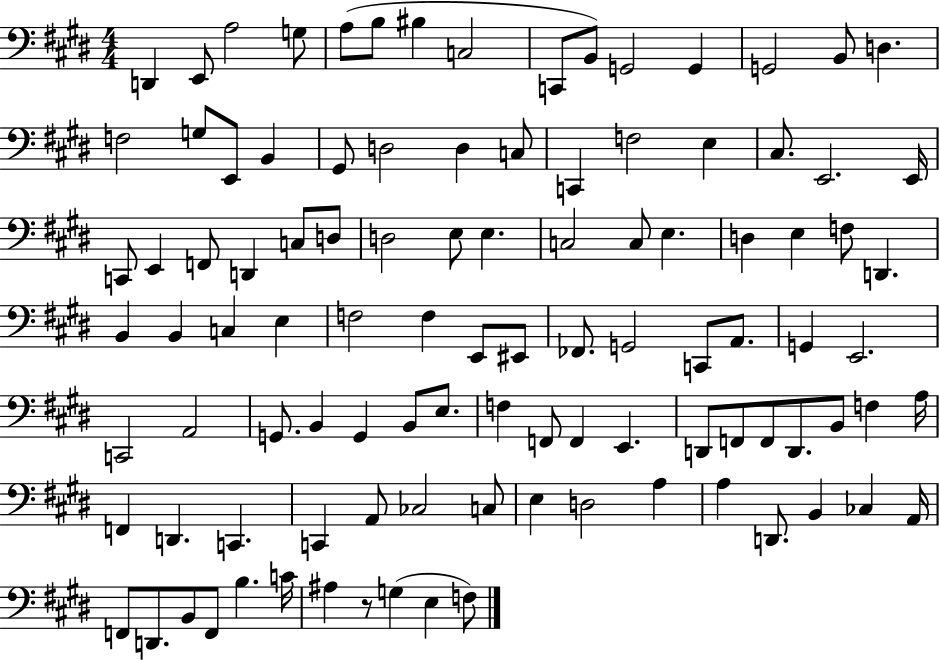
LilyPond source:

{
  \clef bass
  \numericTimeSignature
  \time 4/4
  \key e \major
  d,4 e,8 a2 g8 | a8( b8 bis4 c2 | c,8 b,8) g,2 g,4 | g,2 b,8 d4. | \break f2 g8 e,8 b,4 | gis,8 d2 d4 c8 | c,4 f2 e4 | cis8. e,2. e,16 | \break c,8 e,4 f,8 d,4 c8 d8 | d2 e8 e4. | c2 c8 e4. | d4 e4 f8 d,4. | \break b,4 b,4 c4 e4 | f2 f4 e,8 eis,8 | fes,8. g,2 c,8 a,8. | g,4 e,2. | \break c,2 a,2 | g,8. b,4 g,4 b,8 e8. | f4 f,8 f,4 e,4. | d,8 f,8 f,8 d,8. b,8 f4 a16 | \break f,4 d,4. c,4. | c,4 a,8 ces2 c8 | e4 d2 a4 | a4 d,8. b,4 ces4 a,16 | \break f,8 d,8. b,8 f,8 b4. c'16 | ais4 r8 g4( e4 f8) | \bar "|."
}